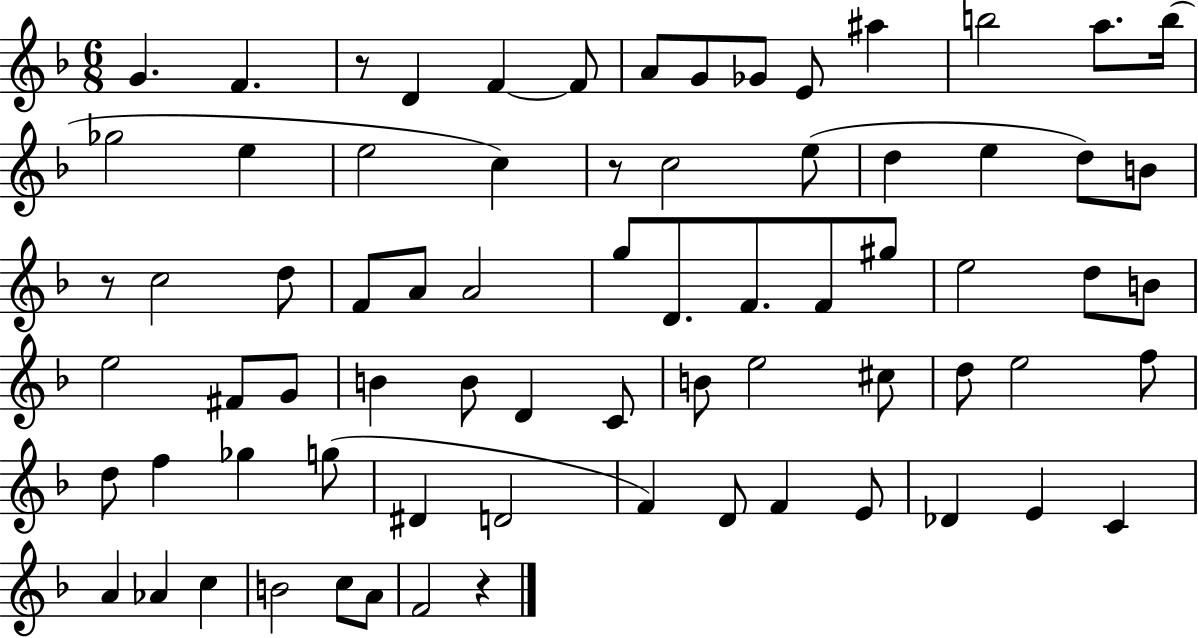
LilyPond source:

{
  \clef treble
  \numericTimeSignature
  \time 6/8
  \key f \major
  g'4. f'4. | r8 d'4 f'4~ f'8 | a'8 g'8 ges'8 e'8 ais''4 | b''2 a''8. b''16( | \break ges''2 e''4 | e''2 c''4) | r8 c''2 e''8( | d''4 e''4 d''8) b'8 | \break r8 c''2 d''8 | f'8 a'8 a'2 | g''8 d'8. f'8. f'8 gis''8 | e''2 d''8 b'8 | \break e''2 fis'8 g'8 | b'4 b'8 d'4 c'8 | b'8 e''2 cis''8 | d''8 e''2 f''8 | \break d''8 f''4 ges''4 g''8( | dis'4 d'2 | f'4) d'8 f'4 e'8 | des'4 e'4 c'4 | \break a'4 aes'4 c''4 | b'2 c''8 a'8 | f'2 r4 | \bar "|."
}